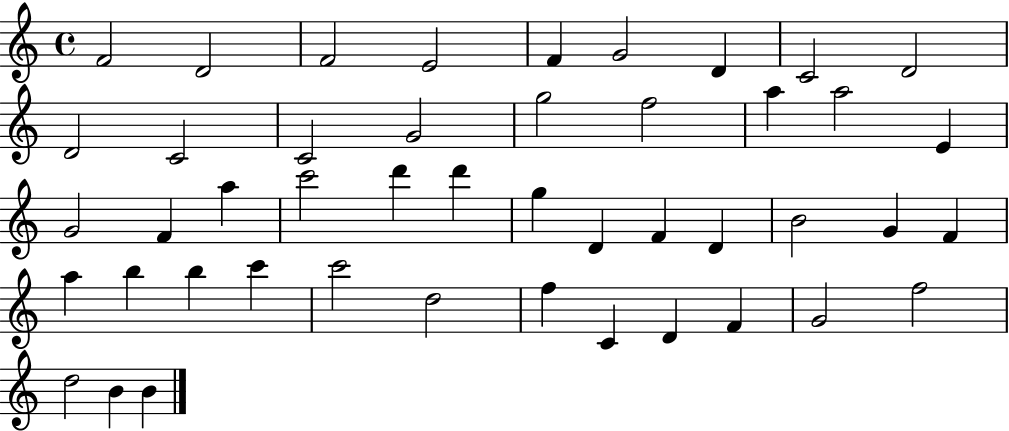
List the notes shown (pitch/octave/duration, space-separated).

F4/h D4/h F4/h E4/h F4/q G4/h D4/q C4/h D4/h D4/h C4/h C4/h G4/h G5/h F5/h A5/q A5/h E4/q G4/h F4/q A5/q C6/h D6/q D6/q G5/q D4/q F4/q D4/q B4/h G4/q F4/q A5/q B5/q B5/q C6/q C6/h D5/h F5/q C4/q D4/q F4/q G4/h F5/h D5/h B4/q B4/q